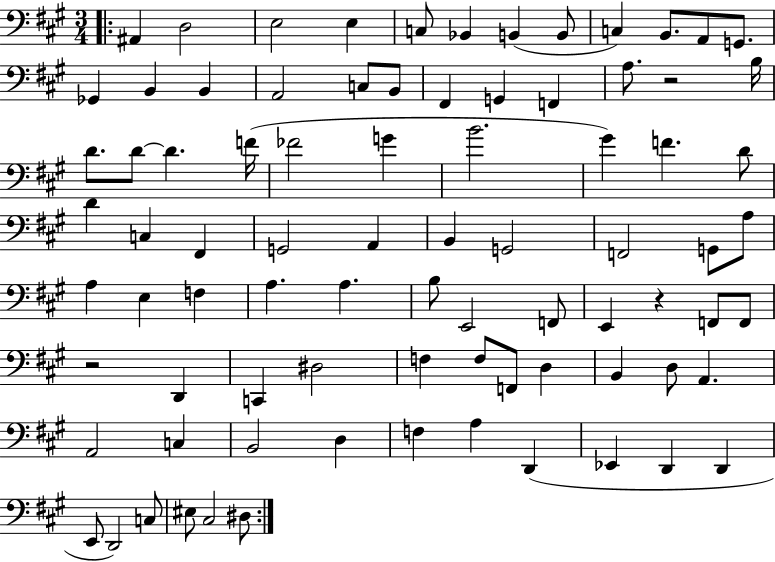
A#2/q D3/h E3/h E3/q C3/e Bb2/q B2/q B2/e C3/q B2/e. A2/e G2/e. Gb2/q B2/q B2/q A2/h C3/e B2/e F#2/q G2/q F2/q A3/e. R/h B3/s D4/e. D4/e D4/q. F4/s Fb4/h G4/q B4/h. G#4/q F4/q. D4/e D4/q C3/q F#2/q G2/h A2/q B2/q G2/h F2/h G2/e A3/e A3/q E3/q F3/q A3/q. A3/q. B3/e E2/h F2/e E2/q R/q F2/e F2/e R/h D2/q C2/q D#3/h F3/q F3/e F2/e D3/q B2/q D3/e A2/q. A2/h C3/q B2/h D3/q F3/q A3/q D2/q Eb2/q D2/q D2/q E2/e D2/h C3/e E#3/e C#3/h D#3/e